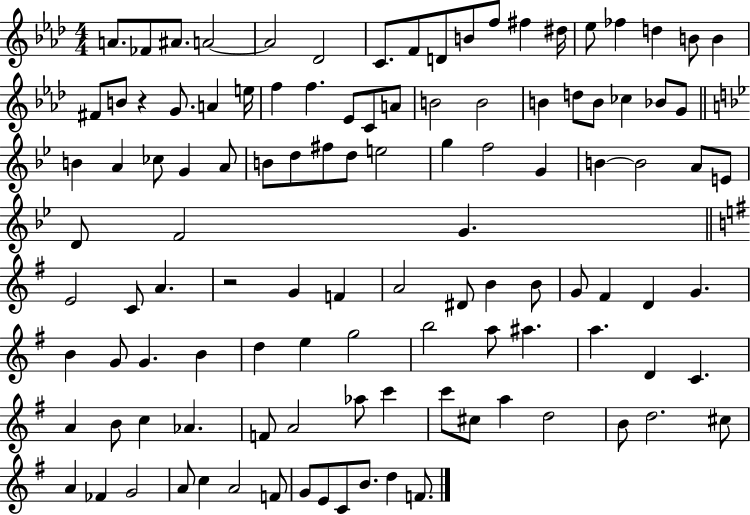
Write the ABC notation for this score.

X:1
T:
M:4/4
L:1/8
K:Ab
=A3/2 _F ^A3/2 =A4- | =A4 D4 | C3/2 F =D =B f ^f2 ^d/2 | e _f2 =d2 =B =B2 |
^F =B z2 G3/2 =A2 =e/2 | f2 f3 E C =A | =B4 =B4 | =B2 =d =B _c2 _B G ||
K:Bb
=B2 A2 _c G2 A | =B d ^f d =e4 | g2 f4 G2 | =B2- =B4 A =E |
D F4 G3 ||
K:G
E4 C A3 | z4 G2 =F2 | A4 ^D B2 B | G F2 D2 G3 |
B2 G G3 B2 | d2 e2 g4 | b4 a ^a3 | a3 D2 C3 |
A2 B c2 _A3 | =F A4 _a c'2 | c' ^c a2 d4 | B d6 ^c |
A2 _F2 G4 | A c2 A4 =F | G E C B3/2 d2 =F3/2 |]